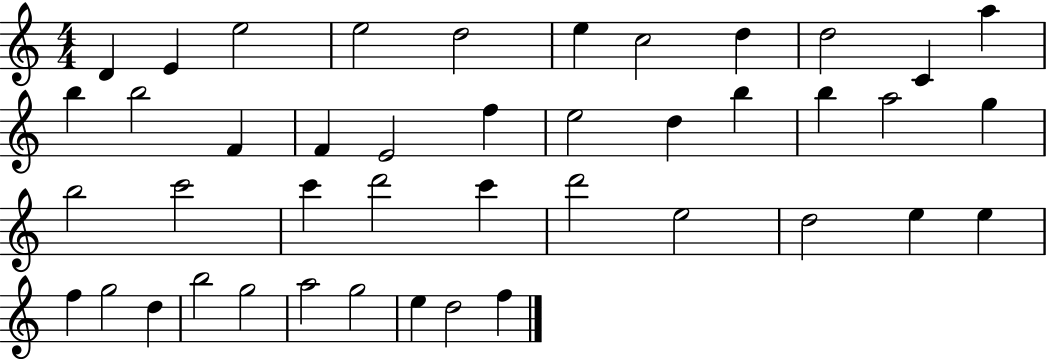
X:1
T:
M:4/4
L:1/8
K:C
D2 E2 e4 | e4 d4 | e2 c4 d2 | d4 C2 a2 |
b2 b4 F2 | F2 E4 f2 | e4 d2 b2 | b2 a4 g2 |
b4 c'4 | c'2 d'4 c'2 | d'4 e4 | d4 e2 e2 |
f2 g4 d2 | b4 g4 | a4 g4 | e2 d4 f2 |]